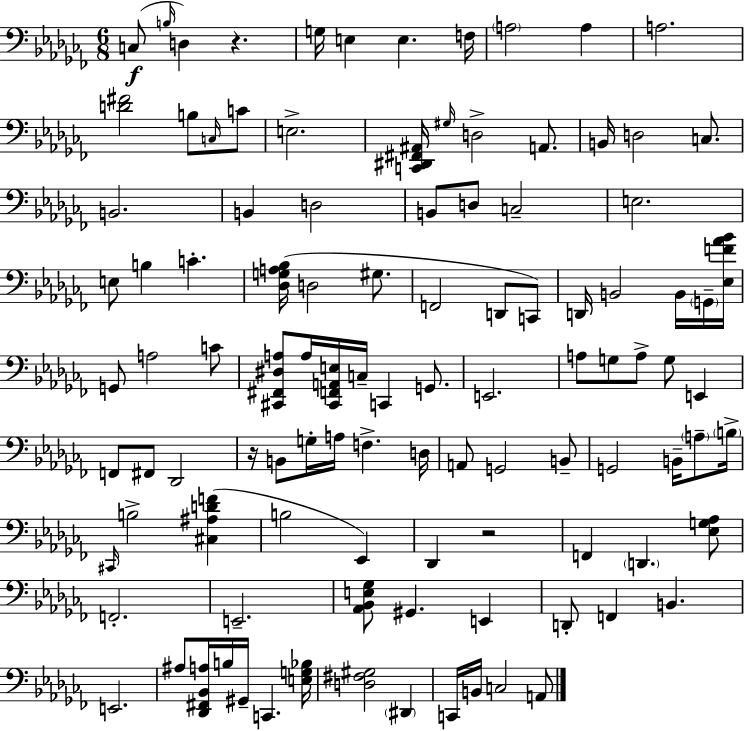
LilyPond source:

{
  \clef bass
  \numericTimeSignature
  \time 6/8
  \key aes \minor
  c8(\f \grace { b16 } d4) r4. | g16 e4 e4. f16 | \parenthesize a2 a4 | a2. | \break <d' fis'>2 b8 \grace { c16 } c'8 | e2.-> | <c, dis, fis, ais,>16 \grace { gis16 } d2-> a,8. | b,16 d2 c8. | \break b,2. | b,4 d2 | b,8 d8 c2-- | e2. | \break e8 b4 c'4.-. | <des g a bes>16( d2 gis8. | f,2 d,8 c,8) | d,16 b,2 b,16 \parenthesize g,16-- <ees f' aes' bes'>16 | \break g,8 a2 c'8 | <cis, fis, dis a>8 a16 <cis, f, a, e>16 c16-- c,4 g,8. | e,2. | a8 g8 a8-> g8 e,4 | \break f,8 fis,8 des,2 | r16 b,8 g16-. a16 f4.-> d16 | a,8 g,2 b,8-- | g,2 b,16-- \parenthesize a8-- \parenthesize b16-> | \break \grace { cis,16 } b2-> <cis ais d' f'>4( | b2 ees,4) | des,4 r2 | f,4 \parenthesize d,4. <ees g aes>8 | \break f,2.-. | e,2.-- | <aes, bes, e ges>8 gis,4. e,4 | d,8-. f,4 b,4. | \break e,2. | ais8 <des, fis, bes, a>16 b16 gis,16-- c,4. <e g bes>16 | <d fis gis>2 \parenthesize dis,4 | c,16 b,16 c2 a,8 | \break \bar "|."
}